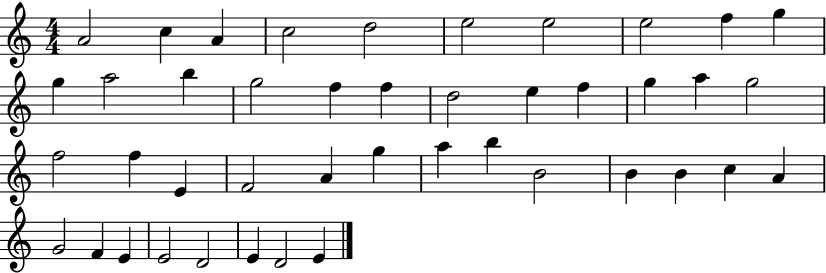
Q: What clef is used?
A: treble